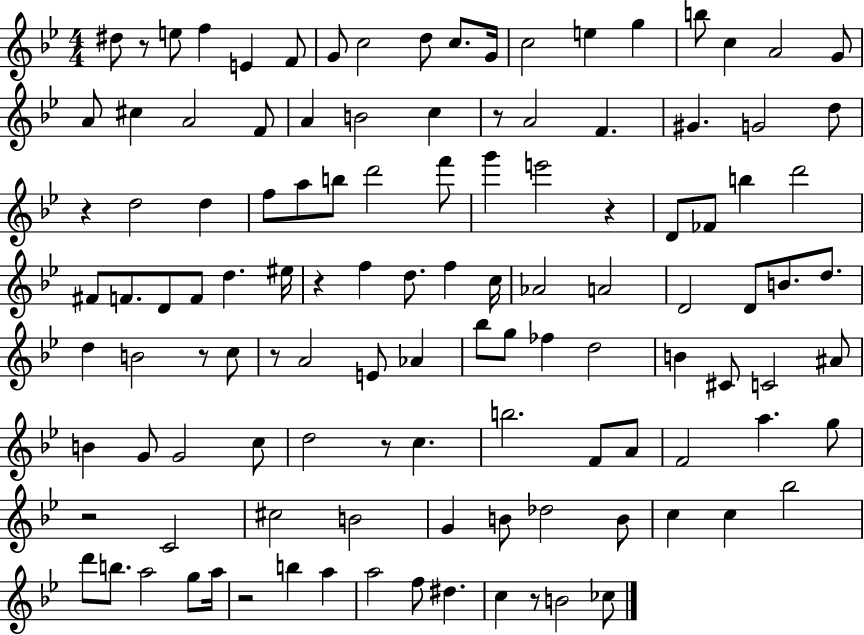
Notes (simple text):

D#5/e R/e E5/e F5/q E4/q F4/e G4/e C5/h D5/e C5/e. G4/s C5/h E5/q G5/q B5/e C5/q A4/h G4/e A4/e C#5/q A4/h F4/e A4/q B4/h C5/q R/e A4/h F4/q. G#4/q. G4/h D5/e R/q D5/h D5/q F5/e A5/e B5/e D6/h F6/e G6/q E6/h R/q D4/e Fb4/e B5/q D6/h F#4/e F4/e. D4/e F4/e D5/q. E#5/s R/q F5/q D5/e. F5/q C5/s Ab4/h A4/h D4/h D4/e B4/e. D5/e. D5/q B4/h R/e C5/e R/e A4/h E4/e Ab4/q Bb5/e G5/e Fb5/q D5/h B4/q C#4/e C4/h A#4/e B4/q G4/e G4/h C5/e D5/h R/e C5/q. B5/h. F4/e A4/e F4/h A5/q. G5/e R/h C4/h C#5/h B4/h G4/q B4/e Db5/h B4/e C5/q C5/q Bb5/h D6/e B5/e. A5/h G5/e A5/s R/h B5/q A5/q A5/h F5/e D#5/q. C5/q R/e B4/h Cb5/e